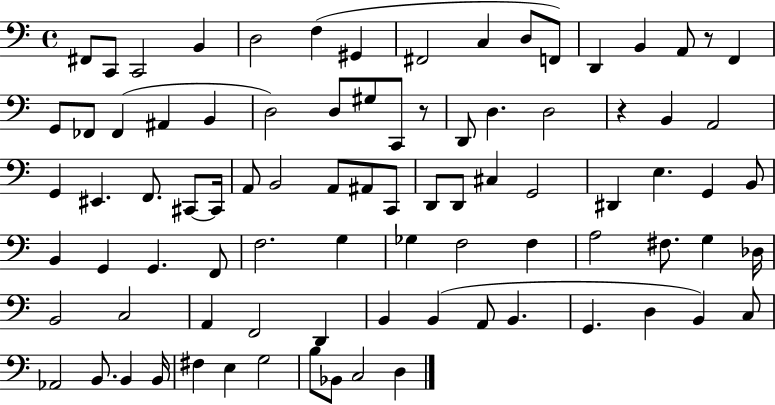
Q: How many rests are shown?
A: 3